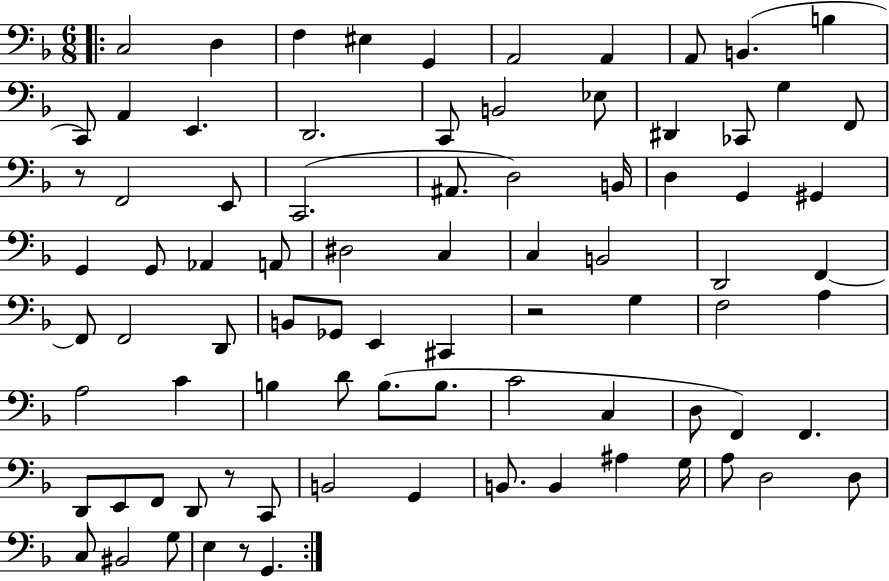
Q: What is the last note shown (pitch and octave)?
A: G2